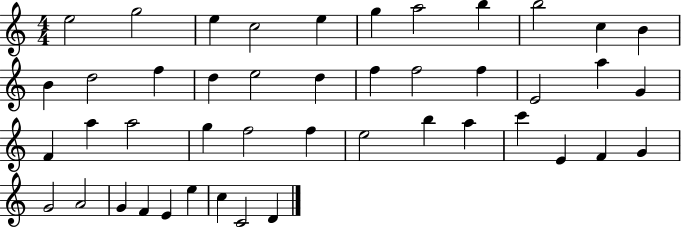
X:1
T:
M:4/4
L:1/8
K:C
e4 g4 | e2 c4 e2 | g2 a4 b2 | b4 c2 B2 |
B2 d4 f2 | d2 e4 d2 | f2 f4 f2 | E4 a2 G2 |
F2 a2 a4 | g2 f4 f2 | e4 b2 a2 | c'2 E2 F2 G2 |
G4 A4 | G2 F2 E2 e2 | c2 C4 D2 |]